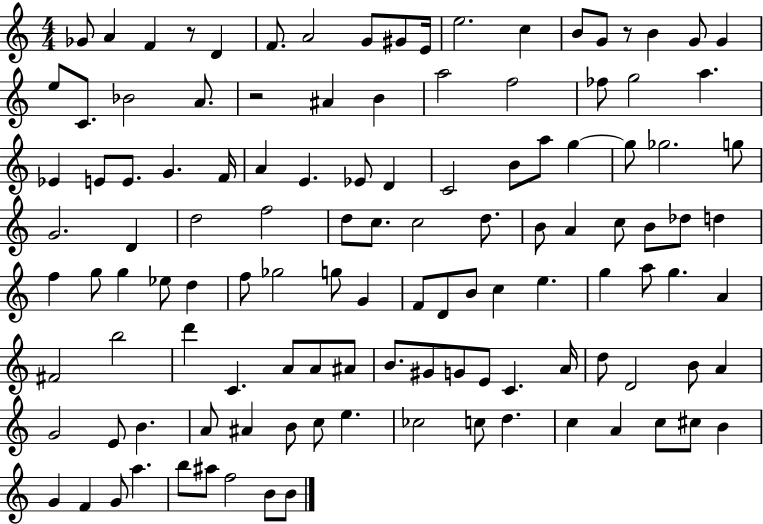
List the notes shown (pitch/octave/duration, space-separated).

Gb4/e A4/q F4/q R/e D4/q F4/e. A4/h G4/e G#4/e E4/s E5/h. C5/q B4/e G4/e R/e B4/q G4/e G4/q E5/e C4/e. Bb4/h A4/e. R/h A#4/q B4/q A5/h F5/h Fb5/e G5/h A5/q. Eb4/q E4/e E4/e. G4/q. F4/s A4/q E4/q. Eb4/e D4/q C4/h B4/e A5/e G5/q G5/e Gb5/h. G5/e G4/h. D4/q D5/h F5/h D5/e C5/e. C5/h D5/e. B4/e A4/q C5/e B4/e Db5/e D5/q F5/q G5/e G5/q Eb5/e D5/q F5/e Gb5/h G5/e G4/q F4/e D4/e B4/e C5/q E5/q. G5/q A5/e G5/q. A4/q F#4/h B5/h D6/q C4/q. A4/e A4/e A#4/e B4/e. G#4/e G4/e E4/e C4/q. A4/s D5/e D4/h B4/e A4/q G4/h E4/e B4/q. A4/e A#4/q B4/e C5/e E5/q. Cb5/h C5/e D5/q. C5/q A4/q C5/e C#5/e B4/q G4/q F4/q G4/e A5/q. B5/e A#5/e F5/h B4/e B4/e